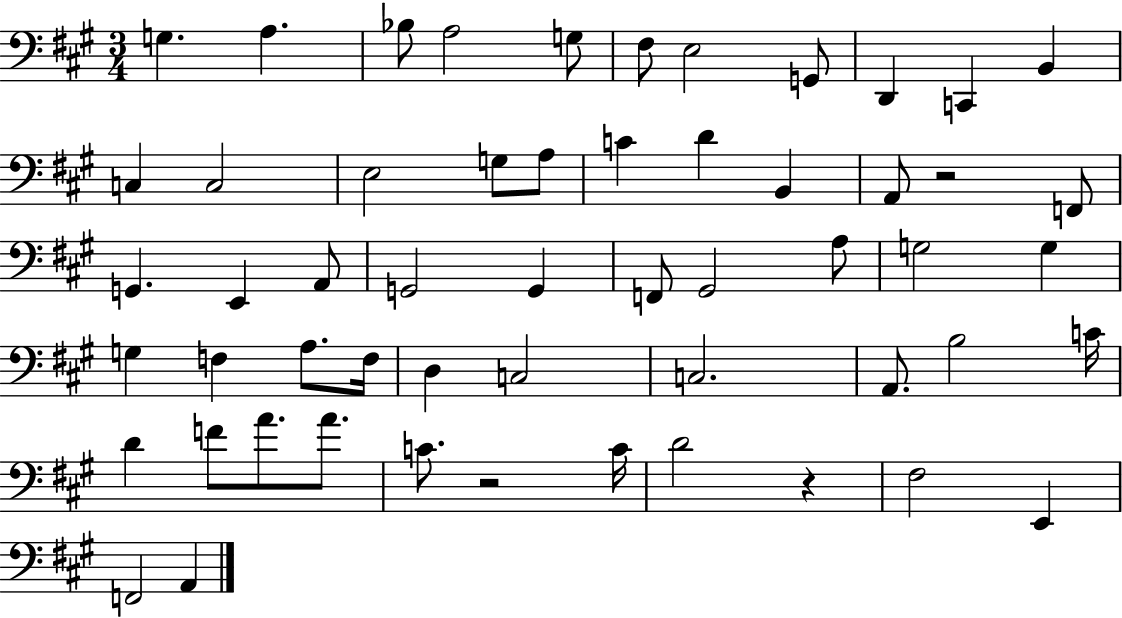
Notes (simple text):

G3/q. A3/q. Bb3/e A3/h G3/e F#3/e E3/h G2/e D2/q C2/q B2/q C3/q C3/h E3/h G3/e A3/e C4/q D4/q B2/q A2/e R/h F2/e G2/q. E2/q A2/e G2/h G2/q F2/e G#2/h A3/e G3/h G3/q G3/q F3/q A3/e. F3/s D3/q C3/h C3/h. A2/e. B3/h C4/s D4/q F4/e A4/e. A4/e. C4/e. R/h C4/s D4/h R/q F#3/h E2/q F2/h A2/q